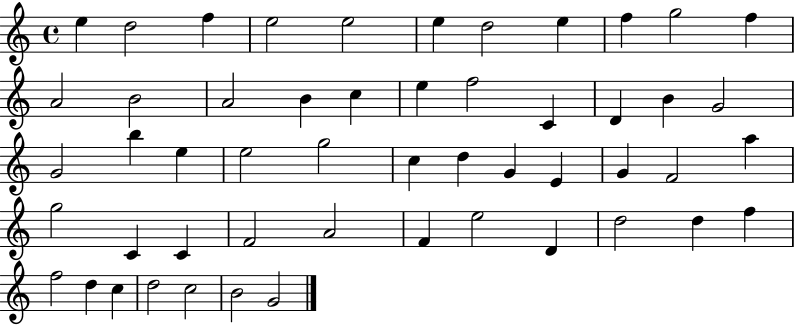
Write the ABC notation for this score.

X:1
T:
M:C
L:1/8
K:C
e2 d4 f2 | e4 e4 | e2 d4 e2 | f2 g4 f2 |
A4 B4 | A4 B2 c2 | e2 f4 C2 | D2 B2 G4 |
G4 b2 e2 | e4 g4 | c2 d2 G2 E2 | G2 F4 a2 |
g4 C2 C2 | F4 A4 | F2 e4 D2 | d4 d2 f2 |
f4 d2 c2 | d4 c4 | B4 G4 |]